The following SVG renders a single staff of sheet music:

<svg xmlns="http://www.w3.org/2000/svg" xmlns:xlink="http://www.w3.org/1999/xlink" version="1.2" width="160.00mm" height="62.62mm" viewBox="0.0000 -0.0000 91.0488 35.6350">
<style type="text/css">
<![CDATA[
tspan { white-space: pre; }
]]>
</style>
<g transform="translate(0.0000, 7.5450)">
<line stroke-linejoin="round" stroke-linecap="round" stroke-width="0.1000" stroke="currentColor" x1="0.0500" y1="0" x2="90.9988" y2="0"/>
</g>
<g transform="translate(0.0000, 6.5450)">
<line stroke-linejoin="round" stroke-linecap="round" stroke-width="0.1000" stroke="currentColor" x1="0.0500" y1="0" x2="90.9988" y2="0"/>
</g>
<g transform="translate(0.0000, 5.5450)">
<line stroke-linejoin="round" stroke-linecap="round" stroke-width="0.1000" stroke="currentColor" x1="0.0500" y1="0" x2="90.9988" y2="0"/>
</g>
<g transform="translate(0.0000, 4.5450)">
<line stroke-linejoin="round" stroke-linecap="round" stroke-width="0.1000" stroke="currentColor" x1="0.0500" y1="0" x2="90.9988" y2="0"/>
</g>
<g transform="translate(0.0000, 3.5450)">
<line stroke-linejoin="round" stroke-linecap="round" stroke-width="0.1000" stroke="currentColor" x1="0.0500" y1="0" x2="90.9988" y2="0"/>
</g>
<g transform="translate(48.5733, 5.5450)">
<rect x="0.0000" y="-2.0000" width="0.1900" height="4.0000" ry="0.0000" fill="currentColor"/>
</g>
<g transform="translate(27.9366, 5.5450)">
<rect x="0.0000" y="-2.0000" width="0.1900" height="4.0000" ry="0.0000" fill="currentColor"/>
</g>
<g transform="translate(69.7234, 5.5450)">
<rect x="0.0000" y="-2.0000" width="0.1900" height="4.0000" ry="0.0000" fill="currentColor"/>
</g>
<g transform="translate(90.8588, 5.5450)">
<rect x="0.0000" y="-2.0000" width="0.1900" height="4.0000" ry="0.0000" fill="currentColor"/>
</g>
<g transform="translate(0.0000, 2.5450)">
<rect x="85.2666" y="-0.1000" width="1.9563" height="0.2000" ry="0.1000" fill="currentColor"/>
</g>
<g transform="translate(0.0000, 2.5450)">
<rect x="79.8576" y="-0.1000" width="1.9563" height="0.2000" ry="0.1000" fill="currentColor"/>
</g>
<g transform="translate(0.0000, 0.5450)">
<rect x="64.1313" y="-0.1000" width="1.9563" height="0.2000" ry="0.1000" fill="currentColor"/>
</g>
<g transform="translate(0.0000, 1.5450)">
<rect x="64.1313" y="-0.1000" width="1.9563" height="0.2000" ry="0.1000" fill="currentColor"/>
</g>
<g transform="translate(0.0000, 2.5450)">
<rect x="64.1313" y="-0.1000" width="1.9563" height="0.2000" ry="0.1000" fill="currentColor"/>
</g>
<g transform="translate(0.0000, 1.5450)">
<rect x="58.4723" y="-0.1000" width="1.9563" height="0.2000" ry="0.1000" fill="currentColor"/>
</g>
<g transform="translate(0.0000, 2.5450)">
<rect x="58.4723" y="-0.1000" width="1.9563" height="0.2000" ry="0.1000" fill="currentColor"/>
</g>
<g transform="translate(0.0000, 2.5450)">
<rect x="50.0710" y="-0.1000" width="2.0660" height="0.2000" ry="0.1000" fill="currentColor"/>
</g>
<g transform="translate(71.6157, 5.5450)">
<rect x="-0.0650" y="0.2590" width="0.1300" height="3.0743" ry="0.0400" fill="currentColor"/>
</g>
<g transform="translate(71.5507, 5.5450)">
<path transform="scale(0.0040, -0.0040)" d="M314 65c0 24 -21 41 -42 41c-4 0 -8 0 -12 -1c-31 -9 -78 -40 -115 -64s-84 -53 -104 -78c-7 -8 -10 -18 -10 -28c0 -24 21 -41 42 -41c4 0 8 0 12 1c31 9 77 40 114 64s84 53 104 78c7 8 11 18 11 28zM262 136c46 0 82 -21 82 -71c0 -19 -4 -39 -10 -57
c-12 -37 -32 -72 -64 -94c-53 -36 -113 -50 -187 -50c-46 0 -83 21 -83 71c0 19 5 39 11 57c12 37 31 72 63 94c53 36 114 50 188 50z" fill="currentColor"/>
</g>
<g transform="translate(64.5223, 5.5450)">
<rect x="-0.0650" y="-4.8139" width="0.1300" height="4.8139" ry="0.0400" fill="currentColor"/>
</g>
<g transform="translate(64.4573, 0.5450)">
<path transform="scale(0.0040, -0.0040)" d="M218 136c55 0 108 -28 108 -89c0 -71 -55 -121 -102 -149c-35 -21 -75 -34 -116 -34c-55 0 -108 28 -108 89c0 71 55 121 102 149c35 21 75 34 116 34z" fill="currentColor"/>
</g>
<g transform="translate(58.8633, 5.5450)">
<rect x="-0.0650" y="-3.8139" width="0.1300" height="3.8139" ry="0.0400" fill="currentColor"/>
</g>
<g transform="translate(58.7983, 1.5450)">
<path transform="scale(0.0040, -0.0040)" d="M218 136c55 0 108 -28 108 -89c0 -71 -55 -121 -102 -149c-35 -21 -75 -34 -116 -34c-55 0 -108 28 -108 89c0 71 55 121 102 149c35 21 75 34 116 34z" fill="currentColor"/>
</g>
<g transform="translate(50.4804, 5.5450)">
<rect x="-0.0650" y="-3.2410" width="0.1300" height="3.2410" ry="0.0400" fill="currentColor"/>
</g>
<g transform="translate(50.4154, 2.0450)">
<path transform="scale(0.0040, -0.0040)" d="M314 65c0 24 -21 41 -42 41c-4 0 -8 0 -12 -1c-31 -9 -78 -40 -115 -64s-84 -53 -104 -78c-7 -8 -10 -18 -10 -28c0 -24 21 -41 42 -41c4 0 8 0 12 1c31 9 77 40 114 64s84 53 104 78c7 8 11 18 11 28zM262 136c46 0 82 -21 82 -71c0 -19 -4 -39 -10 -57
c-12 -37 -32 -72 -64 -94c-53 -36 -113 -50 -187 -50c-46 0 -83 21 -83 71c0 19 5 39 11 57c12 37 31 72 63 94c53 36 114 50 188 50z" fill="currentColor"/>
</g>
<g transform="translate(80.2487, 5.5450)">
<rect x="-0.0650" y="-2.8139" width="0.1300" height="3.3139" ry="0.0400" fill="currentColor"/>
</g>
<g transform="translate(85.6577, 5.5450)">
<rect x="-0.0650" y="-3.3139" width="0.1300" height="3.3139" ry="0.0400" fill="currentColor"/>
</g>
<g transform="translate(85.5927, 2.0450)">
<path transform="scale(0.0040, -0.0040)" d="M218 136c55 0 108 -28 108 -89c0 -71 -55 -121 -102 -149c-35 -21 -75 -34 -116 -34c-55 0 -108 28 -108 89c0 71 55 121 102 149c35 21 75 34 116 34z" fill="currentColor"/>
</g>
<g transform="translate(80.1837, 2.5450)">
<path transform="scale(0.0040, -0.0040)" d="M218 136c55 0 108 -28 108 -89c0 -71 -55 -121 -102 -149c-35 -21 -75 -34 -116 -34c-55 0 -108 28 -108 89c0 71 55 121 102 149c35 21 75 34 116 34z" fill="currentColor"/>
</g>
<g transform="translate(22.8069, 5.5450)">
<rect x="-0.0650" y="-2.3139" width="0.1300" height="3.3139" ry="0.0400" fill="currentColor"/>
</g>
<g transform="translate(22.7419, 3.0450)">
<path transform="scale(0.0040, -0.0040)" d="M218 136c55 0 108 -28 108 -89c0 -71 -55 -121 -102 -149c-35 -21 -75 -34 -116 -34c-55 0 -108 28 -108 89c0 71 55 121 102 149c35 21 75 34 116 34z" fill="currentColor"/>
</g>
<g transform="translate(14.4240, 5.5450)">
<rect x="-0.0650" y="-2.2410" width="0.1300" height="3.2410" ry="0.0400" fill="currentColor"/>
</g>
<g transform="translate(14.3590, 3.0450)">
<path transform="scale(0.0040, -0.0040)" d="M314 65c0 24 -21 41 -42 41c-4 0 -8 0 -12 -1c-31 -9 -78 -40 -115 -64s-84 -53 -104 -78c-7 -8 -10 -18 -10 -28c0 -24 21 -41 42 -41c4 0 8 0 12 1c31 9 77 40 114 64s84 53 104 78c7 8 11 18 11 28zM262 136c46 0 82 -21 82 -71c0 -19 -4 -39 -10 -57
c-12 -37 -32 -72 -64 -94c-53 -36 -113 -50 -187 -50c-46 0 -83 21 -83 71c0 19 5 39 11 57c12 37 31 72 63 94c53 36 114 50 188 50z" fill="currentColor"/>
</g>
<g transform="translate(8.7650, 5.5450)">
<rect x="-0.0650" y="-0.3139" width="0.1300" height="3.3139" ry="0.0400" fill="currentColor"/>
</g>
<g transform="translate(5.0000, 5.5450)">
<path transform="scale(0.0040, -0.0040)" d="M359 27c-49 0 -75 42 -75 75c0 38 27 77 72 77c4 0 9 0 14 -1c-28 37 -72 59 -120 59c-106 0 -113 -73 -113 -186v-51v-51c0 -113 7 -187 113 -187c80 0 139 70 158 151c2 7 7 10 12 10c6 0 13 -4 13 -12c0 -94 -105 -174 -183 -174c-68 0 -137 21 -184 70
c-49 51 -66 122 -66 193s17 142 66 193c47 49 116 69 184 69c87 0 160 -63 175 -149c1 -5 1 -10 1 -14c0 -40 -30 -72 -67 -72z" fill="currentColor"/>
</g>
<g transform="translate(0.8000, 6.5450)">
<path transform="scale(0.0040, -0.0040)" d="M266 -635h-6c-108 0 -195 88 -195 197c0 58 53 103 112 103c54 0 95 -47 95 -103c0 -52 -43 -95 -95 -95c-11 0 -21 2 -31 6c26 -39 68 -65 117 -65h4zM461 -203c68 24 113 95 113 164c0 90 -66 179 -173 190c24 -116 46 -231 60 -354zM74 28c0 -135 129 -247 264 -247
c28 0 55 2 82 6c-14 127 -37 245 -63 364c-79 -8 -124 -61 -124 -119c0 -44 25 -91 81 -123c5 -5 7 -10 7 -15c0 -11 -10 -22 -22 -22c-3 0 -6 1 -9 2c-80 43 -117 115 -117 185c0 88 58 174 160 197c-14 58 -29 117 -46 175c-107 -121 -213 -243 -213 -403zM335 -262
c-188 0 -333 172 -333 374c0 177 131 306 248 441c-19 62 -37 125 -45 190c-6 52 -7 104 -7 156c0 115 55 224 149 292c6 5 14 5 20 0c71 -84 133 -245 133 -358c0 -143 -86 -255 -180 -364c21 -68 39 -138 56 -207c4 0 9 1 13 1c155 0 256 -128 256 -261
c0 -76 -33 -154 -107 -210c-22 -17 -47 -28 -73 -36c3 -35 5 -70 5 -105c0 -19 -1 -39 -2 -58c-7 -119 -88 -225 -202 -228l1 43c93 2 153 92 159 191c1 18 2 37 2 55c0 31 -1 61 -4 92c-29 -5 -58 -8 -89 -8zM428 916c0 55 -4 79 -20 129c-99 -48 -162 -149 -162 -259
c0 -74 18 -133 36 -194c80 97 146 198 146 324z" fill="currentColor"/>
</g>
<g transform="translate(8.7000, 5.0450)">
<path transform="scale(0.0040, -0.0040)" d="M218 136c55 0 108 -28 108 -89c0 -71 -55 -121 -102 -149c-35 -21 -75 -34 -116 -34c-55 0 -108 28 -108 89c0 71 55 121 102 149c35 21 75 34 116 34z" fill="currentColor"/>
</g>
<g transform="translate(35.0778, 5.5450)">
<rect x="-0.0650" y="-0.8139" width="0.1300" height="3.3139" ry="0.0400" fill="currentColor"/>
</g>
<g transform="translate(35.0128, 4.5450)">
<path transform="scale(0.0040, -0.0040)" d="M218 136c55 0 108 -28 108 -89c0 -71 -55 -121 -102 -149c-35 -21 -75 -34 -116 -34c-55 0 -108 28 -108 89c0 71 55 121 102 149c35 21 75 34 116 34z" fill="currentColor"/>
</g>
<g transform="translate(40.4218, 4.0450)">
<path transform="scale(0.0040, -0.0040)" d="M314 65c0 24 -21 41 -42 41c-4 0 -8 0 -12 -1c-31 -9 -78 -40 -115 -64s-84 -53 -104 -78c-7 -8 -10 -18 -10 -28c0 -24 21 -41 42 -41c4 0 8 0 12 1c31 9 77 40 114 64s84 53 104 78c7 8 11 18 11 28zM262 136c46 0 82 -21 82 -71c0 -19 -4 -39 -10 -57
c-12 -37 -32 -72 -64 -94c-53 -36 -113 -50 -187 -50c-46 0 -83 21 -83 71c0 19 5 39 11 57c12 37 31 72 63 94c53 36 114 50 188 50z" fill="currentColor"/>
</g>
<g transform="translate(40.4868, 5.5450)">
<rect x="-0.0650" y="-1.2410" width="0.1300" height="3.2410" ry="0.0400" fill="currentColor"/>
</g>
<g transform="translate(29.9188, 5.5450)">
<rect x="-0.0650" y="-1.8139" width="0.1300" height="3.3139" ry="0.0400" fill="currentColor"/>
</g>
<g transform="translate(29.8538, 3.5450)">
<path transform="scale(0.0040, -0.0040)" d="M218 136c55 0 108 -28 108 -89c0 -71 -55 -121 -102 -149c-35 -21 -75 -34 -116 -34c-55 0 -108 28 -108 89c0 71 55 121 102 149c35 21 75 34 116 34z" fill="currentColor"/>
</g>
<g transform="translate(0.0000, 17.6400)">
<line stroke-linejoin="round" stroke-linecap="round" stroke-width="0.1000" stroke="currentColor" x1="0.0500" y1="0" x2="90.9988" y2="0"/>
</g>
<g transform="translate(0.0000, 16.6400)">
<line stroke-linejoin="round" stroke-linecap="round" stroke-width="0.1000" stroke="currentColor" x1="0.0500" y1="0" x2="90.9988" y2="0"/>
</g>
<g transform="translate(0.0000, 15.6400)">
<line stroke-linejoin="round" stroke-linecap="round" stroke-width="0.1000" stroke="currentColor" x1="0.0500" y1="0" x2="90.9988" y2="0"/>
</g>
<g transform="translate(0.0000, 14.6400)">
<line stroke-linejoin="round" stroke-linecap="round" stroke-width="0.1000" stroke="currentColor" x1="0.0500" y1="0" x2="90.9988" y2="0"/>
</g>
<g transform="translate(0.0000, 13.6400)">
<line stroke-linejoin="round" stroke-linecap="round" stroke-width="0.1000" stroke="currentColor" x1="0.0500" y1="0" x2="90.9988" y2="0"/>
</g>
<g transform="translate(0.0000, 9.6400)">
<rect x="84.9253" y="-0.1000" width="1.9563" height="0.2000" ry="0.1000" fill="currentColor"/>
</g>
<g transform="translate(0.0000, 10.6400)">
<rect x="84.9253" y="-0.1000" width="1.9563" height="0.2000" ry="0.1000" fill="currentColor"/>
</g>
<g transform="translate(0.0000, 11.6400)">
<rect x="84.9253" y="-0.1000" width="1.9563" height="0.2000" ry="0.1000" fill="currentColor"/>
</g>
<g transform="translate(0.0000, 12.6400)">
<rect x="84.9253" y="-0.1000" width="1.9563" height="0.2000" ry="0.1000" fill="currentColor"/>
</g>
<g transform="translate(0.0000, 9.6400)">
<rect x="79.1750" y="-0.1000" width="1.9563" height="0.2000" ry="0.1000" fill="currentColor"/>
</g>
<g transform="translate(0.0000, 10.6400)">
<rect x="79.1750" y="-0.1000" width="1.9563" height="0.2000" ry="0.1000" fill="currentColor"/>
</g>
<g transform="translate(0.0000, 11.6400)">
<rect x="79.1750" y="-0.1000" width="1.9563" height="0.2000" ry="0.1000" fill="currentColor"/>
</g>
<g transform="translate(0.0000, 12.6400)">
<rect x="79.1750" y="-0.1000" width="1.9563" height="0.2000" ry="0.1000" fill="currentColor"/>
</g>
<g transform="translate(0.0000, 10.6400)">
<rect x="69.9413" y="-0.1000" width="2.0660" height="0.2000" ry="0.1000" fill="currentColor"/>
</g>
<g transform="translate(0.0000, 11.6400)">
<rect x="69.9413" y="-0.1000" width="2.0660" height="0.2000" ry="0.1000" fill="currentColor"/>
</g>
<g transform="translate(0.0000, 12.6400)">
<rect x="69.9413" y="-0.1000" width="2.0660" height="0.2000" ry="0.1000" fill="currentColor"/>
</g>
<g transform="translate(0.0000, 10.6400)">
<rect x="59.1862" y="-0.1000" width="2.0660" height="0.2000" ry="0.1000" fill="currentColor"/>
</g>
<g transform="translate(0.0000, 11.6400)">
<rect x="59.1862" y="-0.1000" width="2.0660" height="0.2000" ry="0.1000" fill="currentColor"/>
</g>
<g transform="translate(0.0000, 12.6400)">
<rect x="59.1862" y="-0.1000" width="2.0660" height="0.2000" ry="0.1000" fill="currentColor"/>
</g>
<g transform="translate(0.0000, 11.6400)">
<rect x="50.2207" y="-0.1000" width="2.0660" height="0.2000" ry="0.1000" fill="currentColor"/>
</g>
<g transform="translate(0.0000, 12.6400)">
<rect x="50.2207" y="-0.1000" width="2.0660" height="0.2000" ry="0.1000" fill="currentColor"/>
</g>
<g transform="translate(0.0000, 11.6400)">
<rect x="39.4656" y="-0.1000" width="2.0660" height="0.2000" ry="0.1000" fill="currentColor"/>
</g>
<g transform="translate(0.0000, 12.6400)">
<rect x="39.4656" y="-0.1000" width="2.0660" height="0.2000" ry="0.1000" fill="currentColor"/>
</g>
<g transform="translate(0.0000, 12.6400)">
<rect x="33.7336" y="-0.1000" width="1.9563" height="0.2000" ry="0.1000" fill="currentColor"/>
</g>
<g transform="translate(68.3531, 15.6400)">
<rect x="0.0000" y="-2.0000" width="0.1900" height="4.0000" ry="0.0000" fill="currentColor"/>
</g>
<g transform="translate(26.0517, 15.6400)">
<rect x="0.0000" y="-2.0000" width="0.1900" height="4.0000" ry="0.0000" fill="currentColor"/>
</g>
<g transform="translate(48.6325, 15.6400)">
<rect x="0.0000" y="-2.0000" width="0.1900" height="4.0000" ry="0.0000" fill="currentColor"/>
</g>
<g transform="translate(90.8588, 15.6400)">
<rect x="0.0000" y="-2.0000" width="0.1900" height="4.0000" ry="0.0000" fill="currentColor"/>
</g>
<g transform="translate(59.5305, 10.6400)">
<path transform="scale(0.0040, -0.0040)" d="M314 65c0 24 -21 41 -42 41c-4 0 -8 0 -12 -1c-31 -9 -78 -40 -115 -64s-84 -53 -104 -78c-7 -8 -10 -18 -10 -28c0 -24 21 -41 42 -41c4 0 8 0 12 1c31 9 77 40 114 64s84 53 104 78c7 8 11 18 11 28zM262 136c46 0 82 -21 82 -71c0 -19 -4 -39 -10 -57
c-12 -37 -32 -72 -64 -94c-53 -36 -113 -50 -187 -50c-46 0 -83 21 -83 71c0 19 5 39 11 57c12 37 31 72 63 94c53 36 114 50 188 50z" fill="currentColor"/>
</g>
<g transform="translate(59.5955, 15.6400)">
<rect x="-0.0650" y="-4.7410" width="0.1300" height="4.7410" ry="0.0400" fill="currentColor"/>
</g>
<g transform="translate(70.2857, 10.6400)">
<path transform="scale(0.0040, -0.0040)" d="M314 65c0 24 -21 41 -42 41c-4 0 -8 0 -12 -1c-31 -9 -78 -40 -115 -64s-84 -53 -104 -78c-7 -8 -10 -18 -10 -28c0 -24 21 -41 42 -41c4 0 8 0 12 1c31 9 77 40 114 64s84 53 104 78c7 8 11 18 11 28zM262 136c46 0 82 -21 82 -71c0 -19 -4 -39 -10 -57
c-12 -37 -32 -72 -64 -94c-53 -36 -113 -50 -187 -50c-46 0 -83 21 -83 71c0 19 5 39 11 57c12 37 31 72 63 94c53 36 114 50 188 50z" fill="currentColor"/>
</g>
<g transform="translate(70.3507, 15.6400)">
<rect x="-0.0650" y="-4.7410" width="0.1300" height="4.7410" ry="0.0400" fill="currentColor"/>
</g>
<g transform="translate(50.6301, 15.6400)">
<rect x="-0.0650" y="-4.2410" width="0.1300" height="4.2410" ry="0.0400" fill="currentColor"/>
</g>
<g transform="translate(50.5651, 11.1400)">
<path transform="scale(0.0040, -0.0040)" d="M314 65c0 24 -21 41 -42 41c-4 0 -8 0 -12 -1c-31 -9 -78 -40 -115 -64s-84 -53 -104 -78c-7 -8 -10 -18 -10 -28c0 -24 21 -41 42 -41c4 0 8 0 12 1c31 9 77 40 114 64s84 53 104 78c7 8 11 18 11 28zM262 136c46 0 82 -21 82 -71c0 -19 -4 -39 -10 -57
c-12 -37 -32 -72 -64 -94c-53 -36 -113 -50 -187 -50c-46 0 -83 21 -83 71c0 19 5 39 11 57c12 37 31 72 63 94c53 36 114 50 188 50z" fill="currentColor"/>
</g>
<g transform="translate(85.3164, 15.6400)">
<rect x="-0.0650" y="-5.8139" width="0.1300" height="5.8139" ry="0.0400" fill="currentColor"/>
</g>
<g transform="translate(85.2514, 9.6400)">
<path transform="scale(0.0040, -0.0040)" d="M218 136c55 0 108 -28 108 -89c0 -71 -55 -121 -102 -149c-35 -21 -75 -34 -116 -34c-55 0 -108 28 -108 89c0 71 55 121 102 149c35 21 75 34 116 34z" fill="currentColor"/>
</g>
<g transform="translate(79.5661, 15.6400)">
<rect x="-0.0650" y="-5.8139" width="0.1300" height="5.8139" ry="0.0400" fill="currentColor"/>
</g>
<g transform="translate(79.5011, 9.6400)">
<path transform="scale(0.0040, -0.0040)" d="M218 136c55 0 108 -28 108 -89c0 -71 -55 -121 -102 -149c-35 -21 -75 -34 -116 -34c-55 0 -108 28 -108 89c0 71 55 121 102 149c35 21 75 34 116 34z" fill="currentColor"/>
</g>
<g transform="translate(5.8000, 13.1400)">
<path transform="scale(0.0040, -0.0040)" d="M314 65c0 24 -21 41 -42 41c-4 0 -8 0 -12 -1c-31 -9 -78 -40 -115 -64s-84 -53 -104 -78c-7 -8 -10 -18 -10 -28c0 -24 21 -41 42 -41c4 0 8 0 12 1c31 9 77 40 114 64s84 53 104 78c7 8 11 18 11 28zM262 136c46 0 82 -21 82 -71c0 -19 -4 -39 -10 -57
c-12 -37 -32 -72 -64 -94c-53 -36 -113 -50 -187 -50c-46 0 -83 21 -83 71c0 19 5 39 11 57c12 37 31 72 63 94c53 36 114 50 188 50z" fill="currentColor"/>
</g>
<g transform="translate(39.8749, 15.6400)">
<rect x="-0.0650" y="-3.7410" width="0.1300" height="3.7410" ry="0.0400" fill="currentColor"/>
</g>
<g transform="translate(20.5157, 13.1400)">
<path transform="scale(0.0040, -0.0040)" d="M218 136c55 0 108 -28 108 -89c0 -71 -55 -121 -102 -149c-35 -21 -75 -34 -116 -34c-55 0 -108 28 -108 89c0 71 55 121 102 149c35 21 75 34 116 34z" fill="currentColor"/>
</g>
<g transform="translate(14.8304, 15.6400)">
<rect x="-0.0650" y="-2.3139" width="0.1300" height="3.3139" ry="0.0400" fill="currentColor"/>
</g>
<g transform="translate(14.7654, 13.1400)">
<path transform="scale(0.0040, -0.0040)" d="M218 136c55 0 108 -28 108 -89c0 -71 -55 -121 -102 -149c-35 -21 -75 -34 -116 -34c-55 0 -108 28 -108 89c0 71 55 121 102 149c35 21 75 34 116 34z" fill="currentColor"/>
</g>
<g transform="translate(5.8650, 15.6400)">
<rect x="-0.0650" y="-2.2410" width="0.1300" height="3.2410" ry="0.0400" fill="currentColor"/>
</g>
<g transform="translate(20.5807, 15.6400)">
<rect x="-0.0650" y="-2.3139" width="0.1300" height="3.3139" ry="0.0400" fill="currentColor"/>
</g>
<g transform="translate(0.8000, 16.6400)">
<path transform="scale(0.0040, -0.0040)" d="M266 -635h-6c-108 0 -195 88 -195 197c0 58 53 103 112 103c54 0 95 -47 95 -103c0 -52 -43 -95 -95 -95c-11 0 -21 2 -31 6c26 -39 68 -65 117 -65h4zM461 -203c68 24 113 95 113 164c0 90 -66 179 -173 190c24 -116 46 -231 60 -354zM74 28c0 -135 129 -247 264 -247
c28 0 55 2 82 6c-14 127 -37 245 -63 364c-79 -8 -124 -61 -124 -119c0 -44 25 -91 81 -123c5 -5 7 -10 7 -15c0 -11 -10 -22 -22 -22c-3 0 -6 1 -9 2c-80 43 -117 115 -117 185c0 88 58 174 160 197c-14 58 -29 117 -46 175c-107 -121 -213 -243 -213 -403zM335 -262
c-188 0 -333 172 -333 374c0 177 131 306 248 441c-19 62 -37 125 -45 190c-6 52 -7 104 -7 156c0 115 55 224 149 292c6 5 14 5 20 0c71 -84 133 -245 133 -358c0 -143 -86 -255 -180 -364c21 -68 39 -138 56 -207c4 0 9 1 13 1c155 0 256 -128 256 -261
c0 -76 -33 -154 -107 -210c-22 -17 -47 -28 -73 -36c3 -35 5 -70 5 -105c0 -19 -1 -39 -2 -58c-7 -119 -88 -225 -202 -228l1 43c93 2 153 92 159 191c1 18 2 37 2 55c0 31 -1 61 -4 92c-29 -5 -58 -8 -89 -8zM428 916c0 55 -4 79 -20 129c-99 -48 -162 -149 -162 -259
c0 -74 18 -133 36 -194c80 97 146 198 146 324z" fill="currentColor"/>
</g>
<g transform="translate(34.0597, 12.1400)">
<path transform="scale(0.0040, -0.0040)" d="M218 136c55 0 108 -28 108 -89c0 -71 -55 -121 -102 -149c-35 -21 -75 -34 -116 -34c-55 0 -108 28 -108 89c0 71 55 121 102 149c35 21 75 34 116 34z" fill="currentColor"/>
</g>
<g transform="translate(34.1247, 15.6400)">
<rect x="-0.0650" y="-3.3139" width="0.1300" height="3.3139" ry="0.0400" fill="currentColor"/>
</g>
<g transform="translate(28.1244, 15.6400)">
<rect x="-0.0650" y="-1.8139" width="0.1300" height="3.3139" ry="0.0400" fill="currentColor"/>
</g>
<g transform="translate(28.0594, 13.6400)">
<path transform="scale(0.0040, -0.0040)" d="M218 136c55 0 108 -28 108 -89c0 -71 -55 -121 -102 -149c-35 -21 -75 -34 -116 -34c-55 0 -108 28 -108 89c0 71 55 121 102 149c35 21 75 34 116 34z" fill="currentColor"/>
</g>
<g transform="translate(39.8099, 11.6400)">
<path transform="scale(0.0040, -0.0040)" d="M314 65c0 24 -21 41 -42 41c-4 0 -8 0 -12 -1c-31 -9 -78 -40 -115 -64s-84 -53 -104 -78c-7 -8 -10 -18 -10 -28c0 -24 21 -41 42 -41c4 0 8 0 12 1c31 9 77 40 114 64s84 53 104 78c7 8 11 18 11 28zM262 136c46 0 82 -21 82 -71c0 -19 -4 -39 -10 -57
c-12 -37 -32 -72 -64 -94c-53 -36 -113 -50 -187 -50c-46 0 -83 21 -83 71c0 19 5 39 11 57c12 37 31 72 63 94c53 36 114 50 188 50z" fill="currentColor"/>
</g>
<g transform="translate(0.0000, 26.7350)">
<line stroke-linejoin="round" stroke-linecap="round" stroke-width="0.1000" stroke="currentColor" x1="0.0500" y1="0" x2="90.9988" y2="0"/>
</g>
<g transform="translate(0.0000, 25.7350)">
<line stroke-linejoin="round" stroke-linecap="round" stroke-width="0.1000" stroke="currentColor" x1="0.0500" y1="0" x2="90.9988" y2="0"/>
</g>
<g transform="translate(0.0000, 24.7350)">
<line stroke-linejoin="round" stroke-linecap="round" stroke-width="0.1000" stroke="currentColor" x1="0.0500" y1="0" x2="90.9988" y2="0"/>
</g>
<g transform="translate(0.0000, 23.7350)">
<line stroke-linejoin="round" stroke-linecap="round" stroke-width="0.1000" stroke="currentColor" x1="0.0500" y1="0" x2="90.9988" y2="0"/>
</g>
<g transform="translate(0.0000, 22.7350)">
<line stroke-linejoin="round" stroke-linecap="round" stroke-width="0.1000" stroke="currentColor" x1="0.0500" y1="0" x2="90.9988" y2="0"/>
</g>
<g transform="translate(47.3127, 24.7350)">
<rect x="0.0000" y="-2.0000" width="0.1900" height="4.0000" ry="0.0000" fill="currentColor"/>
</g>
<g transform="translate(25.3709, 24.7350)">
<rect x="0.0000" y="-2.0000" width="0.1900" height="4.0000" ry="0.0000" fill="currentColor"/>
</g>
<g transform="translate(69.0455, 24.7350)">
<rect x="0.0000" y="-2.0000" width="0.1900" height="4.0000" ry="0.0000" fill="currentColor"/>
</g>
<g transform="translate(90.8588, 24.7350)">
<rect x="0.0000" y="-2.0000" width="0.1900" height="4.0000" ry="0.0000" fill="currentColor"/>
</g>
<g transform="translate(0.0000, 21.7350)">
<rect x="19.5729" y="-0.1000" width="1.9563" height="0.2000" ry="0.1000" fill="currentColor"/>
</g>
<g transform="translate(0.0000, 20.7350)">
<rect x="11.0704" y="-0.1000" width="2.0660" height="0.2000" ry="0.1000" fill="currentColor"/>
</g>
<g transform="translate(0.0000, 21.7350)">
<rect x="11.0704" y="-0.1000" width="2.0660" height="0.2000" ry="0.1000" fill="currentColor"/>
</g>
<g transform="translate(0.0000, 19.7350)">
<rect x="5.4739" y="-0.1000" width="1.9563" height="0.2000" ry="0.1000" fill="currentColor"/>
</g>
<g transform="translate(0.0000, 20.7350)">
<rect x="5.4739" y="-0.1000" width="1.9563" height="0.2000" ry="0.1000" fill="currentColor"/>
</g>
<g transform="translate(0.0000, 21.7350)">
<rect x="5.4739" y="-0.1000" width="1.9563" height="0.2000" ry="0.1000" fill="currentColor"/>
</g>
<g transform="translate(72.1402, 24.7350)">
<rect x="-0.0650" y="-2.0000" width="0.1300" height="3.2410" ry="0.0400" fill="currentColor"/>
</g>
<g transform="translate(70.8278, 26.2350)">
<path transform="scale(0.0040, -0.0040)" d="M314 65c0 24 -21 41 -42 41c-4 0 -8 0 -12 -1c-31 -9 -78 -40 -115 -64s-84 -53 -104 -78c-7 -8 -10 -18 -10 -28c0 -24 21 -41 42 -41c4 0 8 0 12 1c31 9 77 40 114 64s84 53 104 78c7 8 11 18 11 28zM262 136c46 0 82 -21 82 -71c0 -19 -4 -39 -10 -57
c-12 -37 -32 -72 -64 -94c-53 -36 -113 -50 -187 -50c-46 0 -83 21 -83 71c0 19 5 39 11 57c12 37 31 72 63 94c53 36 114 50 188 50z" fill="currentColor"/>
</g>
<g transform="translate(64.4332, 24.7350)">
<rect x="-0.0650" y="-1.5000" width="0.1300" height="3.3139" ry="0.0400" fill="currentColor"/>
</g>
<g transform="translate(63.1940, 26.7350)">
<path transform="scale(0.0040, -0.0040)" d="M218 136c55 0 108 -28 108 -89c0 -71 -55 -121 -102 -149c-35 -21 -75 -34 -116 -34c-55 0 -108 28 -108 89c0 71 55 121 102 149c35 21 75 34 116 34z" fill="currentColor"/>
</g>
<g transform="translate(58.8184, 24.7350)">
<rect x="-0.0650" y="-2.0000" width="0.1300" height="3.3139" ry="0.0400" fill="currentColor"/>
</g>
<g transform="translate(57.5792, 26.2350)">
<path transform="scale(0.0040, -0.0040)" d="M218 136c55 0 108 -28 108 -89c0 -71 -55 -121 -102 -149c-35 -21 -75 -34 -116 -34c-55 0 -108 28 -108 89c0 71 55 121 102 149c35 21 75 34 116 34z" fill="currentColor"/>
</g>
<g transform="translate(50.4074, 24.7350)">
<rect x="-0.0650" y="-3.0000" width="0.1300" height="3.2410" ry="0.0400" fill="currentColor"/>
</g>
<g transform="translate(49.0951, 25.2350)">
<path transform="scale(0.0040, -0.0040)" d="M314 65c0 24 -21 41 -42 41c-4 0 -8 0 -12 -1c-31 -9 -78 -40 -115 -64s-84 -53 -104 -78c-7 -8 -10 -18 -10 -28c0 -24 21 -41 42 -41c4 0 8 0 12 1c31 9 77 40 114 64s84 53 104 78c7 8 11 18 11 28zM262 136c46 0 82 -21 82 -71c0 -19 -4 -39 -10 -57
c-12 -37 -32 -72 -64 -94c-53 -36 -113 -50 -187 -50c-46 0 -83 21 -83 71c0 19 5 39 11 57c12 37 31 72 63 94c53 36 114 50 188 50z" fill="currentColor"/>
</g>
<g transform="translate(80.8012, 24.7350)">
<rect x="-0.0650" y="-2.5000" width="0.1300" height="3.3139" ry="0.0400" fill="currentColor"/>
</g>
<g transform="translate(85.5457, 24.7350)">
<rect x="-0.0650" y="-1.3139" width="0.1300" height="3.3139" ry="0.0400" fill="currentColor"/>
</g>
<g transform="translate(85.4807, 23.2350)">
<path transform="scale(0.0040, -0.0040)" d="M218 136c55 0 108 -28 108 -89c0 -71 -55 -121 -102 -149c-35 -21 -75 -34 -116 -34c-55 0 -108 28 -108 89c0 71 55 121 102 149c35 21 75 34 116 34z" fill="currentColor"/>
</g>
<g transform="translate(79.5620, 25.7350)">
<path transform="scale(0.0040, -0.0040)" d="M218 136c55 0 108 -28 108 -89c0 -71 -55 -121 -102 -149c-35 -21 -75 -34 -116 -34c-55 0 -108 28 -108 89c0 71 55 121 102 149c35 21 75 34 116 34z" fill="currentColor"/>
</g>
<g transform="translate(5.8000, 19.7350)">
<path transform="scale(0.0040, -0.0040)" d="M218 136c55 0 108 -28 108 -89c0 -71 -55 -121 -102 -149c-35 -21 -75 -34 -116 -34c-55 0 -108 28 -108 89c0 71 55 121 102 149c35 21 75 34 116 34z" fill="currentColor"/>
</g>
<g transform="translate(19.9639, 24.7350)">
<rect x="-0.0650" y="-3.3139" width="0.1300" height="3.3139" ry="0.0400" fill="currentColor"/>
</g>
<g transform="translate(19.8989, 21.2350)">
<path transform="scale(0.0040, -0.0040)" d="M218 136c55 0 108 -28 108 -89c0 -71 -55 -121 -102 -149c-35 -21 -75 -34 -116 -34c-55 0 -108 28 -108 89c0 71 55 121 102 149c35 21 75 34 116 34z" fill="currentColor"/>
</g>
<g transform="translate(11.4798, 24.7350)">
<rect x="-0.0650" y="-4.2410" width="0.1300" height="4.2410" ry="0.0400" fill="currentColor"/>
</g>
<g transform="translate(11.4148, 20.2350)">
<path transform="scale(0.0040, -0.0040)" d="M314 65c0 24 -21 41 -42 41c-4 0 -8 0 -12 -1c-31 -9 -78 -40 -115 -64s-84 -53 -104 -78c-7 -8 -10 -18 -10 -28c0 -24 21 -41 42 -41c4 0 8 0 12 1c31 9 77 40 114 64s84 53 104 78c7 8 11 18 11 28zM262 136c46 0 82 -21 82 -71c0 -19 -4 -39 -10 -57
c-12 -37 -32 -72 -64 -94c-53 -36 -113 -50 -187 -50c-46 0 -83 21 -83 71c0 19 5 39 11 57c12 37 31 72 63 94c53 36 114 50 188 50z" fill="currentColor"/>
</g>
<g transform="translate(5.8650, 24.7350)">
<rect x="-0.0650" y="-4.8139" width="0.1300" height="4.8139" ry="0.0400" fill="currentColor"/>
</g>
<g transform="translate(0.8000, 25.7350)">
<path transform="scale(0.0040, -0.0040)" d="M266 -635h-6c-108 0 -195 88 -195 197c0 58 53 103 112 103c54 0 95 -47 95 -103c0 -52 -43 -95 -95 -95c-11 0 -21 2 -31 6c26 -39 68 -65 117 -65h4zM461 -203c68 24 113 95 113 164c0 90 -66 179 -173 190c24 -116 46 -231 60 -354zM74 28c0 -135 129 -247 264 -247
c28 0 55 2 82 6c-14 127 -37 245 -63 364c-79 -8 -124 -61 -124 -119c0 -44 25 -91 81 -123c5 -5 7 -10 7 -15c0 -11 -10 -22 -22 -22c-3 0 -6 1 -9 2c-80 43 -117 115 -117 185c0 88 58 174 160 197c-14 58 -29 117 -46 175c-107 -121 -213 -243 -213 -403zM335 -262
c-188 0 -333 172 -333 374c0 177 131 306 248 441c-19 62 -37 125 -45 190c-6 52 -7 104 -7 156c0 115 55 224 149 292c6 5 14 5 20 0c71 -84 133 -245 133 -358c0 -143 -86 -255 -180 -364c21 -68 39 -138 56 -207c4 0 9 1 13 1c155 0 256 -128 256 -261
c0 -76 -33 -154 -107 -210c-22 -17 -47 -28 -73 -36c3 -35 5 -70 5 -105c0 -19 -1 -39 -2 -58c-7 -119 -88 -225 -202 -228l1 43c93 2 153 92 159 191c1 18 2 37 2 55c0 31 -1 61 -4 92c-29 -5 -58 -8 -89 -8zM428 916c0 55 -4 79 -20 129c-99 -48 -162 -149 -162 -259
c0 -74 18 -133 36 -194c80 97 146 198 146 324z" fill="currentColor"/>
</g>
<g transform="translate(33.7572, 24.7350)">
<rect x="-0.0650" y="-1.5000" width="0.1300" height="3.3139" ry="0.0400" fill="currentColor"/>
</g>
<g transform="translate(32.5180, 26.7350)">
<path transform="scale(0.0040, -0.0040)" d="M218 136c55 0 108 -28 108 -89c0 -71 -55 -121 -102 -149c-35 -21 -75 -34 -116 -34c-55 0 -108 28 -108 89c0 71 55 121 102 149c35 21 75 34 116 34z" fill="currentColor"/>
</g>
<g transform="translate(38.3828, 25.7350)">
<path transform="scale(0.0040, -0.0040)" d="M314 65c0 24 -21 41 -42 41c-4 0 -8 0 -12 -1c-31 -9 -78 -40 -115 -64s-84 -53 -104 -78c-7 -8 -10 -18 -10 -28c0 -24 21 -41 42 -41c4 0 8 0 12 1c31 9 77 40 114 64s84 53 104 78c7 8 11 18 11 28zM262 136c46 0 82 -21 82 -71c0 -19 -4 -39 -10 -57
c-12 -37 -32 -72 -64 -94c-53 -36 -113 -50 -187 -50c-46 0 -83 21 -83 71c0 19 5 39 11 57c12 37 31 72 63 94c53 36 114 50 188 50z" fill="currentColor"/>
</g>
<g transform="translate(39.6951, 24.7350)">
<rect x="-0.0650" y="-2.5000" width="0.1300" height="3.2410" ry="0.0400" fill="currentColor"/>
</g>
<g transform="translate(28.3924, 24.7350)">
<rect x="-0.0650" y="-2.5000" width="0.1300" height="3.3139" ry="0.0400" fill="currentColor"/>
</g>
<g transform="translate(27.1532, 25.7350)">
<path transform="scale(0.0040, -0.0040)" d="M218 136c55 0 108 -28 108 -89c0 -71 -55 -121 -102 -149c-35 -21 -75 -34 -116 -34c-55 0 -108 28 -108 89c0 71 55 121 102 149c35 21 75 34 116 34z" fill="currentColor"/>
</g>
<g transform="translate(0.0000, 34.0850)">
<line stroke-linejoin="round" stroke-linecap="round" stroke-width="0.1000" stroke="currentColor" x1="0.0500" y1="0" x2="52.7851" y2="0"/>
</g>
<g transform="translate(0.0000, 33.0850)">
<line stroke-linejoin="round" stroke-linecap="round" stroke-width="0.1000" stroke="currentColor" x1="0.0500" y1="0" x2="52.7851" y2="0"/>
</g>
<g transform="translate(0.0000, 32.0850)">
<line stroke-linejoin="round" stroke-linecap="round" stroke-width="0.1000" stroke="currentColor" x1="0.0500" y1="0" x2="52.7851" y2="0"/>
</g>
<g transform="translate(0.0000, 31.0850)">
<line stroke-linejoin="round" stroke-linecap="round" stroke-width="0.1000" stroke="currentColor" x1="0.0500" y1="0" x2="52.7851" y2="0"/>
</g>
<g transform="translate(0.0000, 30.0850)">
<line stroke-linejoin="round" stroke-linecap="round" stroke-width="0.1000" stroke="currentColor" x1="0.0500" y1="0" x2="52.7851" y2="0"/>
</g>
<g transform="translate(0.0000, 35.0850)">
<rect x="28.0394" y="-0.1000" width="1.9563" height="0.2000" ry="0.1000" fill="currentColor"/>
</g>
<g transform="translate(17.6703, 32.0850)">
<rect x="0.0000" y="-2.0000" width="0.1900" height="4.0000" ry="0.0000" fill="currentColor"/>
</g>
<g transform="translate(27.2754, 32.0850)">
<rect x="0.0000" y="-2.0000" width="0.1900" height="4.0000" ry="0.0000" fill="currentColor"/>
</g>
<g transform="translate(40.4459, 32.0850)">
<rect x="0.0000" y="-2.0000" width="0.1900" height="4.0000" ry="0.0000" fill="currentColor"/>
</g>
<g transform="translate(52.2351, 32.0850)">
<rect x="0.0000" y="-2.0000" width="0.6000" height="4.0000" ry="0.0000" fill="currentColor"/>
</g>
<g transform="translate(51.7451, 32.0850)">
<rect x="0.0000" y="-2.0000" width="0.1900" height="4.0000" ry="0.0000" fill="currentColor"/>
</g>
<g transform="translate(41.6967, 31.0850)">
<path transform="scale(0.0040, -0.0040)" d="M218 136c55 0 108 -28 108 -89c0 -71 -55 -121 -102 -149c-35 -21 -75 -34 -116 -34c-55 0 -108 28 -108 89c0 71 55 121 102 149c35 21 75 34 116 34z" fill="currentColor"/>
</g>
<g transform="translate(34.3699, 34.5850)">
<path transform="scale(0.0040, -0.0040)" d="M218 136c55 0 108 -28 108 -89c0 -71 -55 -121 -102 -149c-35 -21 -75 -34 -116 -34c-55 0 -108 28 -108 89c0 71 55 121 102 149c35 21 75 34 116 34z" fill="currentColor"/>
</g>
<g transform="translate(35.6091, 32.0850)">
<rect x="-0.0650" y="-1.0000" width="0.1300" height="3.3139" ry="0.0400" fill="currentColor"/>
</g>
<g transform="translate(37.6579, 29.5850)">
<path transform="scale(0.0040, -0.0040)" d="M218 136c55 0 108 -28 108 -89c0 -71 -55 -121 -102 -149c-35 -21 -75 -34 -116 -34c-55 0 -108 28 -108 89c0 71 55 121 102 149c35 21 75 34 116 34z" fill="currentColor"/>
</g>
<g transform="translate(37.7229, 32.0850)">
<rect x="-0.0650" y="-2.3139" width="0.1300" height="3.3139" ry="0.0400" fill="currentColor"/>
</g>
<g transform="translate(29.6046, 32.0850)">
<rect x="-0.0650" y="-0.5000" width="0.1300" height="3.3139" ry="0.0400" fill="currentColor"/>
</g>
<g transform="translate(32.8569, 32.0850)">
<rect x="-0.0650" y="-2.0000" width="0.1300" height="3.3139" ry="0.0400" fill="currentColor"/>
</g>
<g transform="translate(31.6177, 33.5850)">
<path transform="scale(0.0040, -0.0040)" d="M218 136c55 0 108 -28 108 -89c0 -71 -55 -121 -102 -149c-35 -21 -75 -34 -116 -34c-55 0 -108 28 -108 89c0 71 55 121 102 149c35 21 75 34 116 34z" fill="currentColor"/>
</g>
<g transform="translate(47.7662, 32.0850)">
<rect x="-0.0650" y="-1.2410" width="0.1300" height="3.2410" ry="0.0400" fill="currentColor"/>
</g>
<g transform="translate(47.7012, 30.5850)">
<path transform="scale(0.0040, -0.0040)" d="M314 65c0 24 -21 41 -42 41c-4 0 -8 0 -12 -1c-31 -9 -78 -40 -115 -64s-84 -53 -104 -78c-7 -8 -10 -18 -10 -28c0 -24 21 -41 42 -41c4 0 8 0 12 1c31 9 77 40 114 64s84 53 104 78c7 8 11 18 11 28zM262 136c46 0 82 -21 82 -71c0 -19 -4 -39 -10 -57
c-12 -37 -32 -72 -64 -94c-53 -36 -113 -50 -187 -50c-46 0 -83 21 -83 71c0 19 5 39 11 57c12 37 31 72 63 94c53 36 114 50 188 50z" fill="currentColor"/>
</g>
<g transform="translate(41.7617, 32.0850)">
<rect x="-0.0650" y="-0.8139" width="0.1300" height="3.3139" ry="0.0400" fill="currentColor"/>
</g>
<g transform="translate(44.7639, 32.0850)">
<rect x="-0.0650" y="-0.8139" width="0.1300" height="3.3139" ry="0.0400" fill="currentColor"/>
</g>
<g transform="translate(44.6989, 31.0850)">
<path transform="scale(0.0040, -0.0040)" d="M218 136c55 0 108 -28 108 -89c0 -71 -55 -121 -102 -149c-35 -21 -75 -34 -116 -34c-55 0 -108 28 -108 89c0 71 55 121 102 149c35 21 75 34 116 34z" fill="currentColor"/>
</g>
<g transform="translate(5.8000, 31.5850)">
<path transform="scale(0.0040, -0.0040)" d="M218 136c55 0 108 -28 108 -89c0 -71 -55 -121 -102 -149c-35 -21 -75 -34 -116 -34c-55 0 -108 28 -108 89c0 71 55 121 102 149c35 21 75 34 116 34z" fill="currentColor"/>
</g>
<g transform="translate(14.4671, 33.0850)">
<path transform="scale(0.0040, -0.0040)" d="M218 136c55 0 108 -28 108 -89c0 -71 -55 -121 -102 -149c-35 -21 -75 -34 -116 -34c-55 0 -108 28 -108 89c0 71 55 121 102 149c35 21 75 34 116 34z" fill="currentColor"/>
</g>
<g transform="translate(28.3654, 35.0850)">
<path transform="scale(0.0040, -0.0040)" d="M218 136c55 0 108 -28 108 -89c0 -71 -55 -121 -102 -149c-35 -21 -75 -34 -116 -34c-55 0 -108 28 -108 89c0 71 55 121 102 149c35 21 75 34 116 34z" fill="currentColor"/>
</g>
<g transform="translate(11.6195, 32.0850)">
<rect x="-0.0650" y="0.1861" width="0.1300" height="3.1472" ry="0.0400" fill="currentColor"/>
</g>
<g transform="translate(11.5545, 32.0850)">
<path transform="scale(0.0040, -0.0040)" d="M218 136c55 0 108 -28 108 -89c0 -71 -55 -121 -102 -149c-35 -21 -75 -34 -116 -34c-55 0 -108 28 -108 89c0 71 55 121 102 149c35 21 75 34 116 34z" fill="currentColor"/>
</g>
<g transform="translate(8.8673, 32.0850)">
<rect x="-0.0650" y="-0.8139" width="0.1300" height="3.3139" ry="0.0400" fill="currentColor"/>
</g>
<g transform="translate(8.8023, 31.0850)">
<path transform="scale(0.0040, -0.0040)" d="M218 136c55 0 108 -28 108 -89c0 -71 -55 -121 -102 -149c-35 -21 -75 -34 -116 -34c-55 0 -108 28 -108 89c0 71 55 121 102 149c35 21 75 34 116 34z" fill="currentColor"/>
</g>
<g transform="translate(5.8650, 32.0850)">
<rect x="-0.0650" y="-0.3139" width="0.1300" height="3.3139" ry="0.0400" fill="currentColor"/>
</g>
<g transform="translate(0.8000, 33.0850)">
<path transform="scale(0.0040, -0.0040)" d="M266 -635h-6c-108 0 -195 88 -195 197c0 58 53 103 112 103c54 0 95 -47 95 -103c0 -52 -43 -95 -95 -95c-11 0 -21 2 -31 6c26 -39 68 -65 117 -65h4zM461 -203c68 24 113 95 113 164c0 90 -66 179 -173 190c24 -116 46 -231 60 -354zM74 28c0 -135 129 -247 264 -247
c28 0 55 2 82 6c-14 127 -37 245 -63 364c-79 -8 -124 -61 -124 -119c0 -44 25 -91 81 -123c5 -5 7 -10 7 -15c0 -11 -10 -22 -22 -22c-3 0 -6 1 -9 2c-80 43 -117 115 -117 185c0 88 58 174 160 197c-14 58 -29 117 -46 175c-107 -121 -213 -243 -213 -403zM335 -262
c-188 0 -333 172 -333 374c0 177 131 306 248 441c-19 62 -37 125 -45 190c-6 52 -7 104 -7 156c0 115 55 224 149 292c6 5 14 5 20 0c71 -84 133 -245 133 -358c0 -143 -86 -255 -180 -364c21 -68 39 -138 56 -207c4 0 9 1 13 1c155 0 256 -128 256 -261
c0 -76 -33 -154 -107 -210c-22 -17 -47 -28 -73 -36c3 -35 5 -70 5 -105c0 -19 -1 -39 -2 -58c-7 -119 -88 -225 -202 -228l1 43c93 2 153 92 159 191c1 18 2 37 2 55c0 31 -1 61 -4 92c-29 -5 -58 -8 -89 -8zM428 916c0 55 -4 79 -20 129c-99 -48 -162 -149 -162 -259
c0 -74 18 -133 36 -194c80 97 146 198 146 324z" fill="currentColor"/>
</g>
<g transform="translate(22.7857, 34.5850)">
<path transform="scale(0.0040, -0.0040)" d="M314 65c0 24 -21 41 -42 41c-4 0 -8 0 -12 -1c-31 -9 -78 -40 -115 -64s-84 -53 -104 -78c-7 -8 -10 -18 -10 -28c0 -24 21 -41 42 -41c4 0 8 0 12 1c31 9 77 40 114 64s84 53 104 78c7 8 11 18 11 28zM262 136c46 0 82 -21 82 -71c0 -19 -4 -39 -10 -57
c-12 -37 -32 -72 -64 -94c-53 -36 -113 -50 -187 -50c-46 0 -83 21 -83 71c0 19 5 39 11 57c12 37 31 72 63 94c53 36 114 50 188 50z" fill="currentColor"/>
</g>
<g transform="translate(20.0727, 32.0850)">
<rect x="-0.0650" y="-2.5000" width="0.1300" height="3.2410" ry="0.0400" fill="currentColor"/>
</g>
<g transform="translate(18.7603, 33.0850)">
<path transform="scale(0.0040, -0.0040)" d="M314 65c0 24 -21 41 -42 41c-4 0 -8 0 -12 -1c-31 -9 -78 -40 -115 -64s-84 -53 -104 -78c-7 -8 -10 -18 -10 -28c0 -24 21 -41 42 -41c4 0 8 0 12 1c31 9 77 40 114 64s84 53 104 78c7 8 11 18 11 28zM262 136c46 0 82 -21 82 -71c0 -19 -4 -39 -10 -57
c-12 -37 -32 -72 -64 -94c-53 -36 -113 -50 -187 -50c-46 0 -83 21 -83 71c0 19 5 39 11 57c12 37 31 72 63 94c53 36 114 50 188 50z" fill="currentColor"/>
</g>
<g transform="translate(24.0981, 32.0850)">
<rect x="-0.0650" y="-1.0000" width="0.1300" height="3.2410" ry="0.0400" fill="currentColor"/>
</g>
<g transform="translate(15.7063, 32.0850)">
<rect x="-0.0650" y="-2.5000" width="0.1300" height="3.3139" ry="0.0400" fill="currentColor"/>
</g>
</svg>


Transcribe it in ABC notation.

X:1
T:
M:C
L:1/8
K:C
c2 g4 g2 | f2 d2 e4 | b4 c'2 e'2 | B4 a2 b2 |
g4 g2 g2 | f2 b2 c'4 | d'4 e'4 | e'4 g'2 g'2 |
e'2 d'4 b2 | G2 E2 G4 | A4 F2 E2 | F4 G2 e2 |
c2 d2 B2 G2 | G4 D4 | C2 F2 D2 g2 | d2 d2 e4 |]